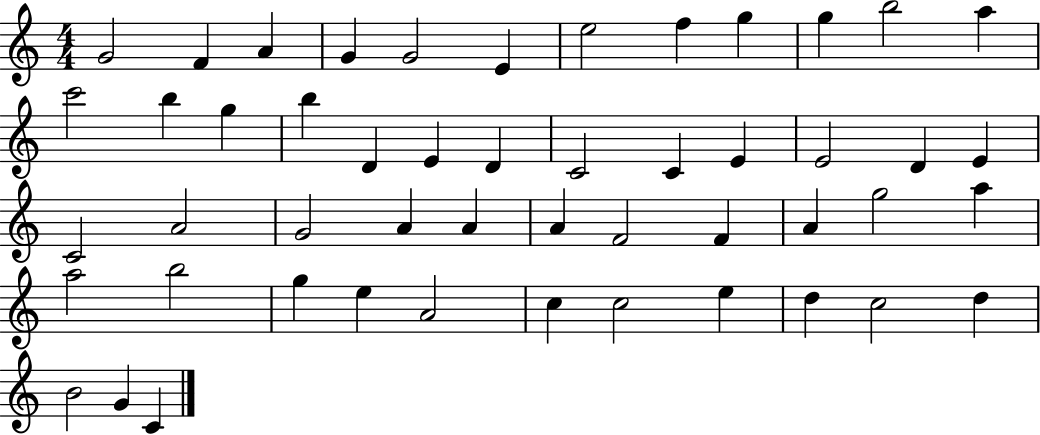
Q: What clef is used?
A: treble